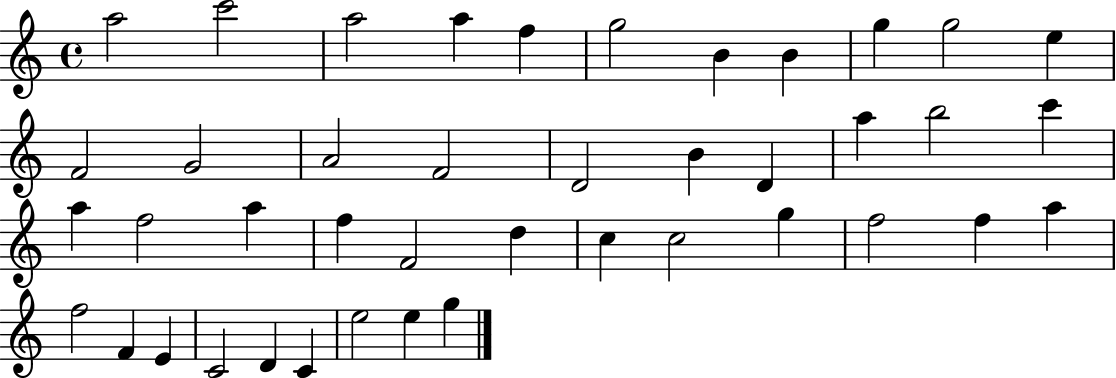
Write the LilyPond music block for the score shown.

{
  \clef treble
  \time 4/4
  \defaultTimeSignature
  \key c \major
  a''2 c'''2 | a''2 a''4 f''4 | g''2 b'4 b'4 | g''4 g''2 e''4 | \break f'2 g'2 | a'2 f'2 | d'2 b'4 d'4 | a''4 b''2 c'''4 | \break a''4 f''2 a''4 | f''4 f'2 d''4 | c''4 c''2 g''4 | f''2 f''4 a''4 | \break f''2 f'4 e'4 | c'2 d'4 c'4 | e''2 e''4 g''4 | \bar "|."
}